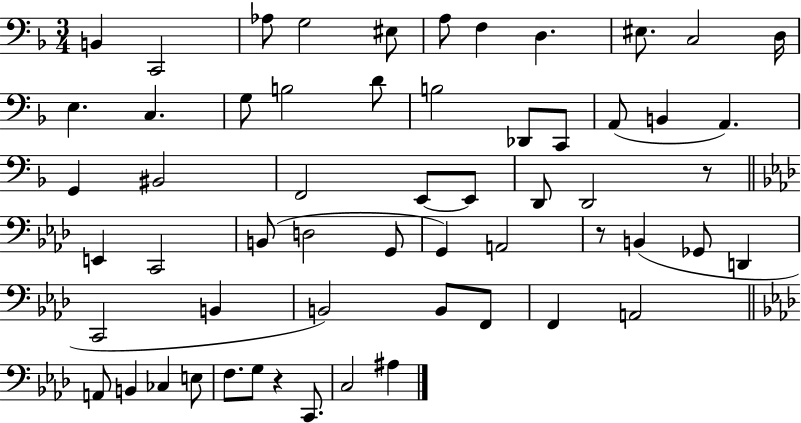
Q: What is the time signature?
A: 3/4